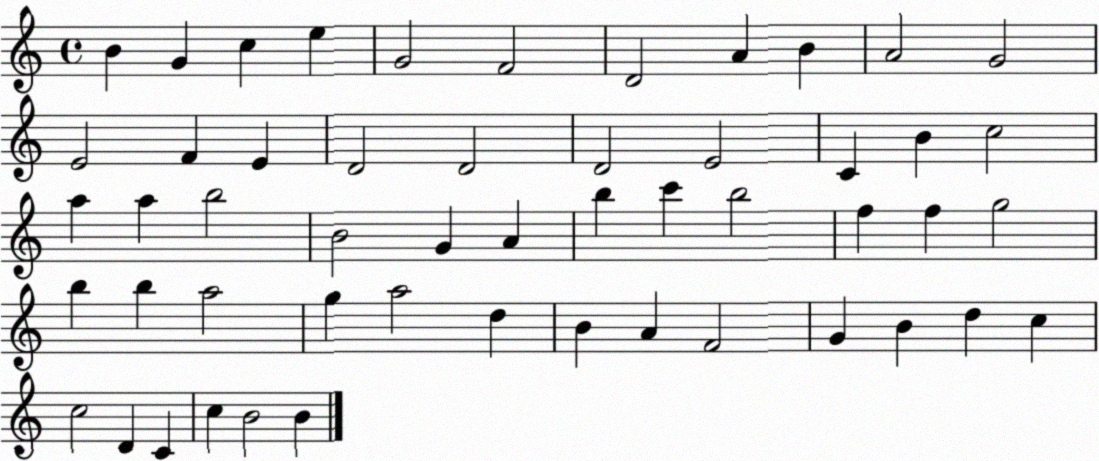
X:1
T:
M:C
L:1/8
K:C
B2 G2 c2 e2 | G4 F4 | D4 A2 B2 | A4 G4 |
E4 F2 E2 | D4 D4 | D4 E4 | C2 B2 c4 |
a2 a2 b4 | B4 G2 A2 | b2 c'2 b4 | f2 f2 g4 |
b2 b2 a4 | g2 a4 d2 | B2 A2 F4 | G2 B2 d2 c2 |
c4 D2 C2 | c2 B4 B2 |]